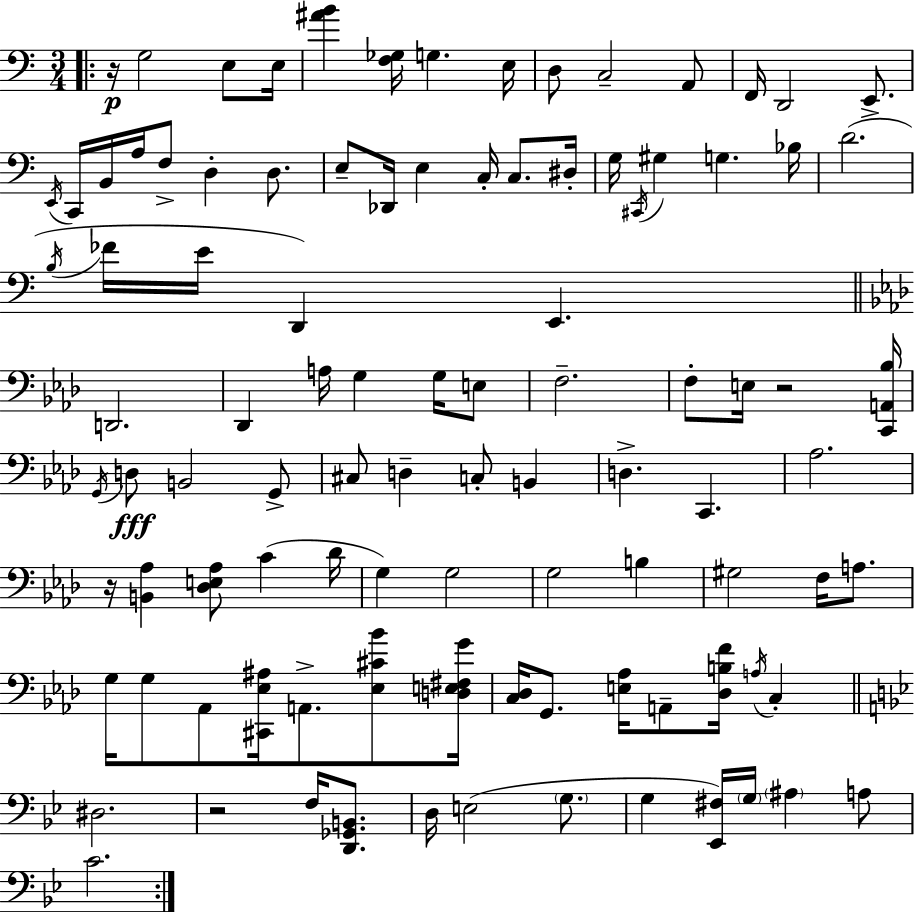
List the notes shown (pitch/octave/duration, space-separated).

R/s G3/h E3/e E3/s [A#4,B4]/q [F3,Gb3]/s G3/q. E3/s D3/e C3/h A2/e F2/s D2/h E2/e. {E2/s} C2/s B2/s A3/s F3/e D3/q D3/e. E3/e Db2/s E3/q C3/s C3/e. D#3/s G3/s {C#2/s} G#3/q G3/q. Bb3/s D4/h. {B3/s} Fb4/s E4/s D2/q E2/q. D2/h. Db2/q A3/s G3/q G3/s E3/e F3/h. F3/e E3/s R/h [C2,A2,Bb3]/s {G2/s} D3/e B2/h G2/e C#3/e D3/q C3/e B2/q D3/q. C2/q. Ab3/h. R/s [B2,Ab3]/q [Db3,E3,Ab3]/e C4/q Db4/s G3/q G3/h G3/h B3/q G#3/h F3/s A3/e. G3/s G3/e Ab2/e [C#2,Eb3,A#3]/s A2/e. [Eb3,C#4,Bb4]/e [D3,E3,F#3,G4]/s [C3,Db3]/s G2/e. [E3,Ab3]/s A2/e [Db3,B3,F4]/s {A3/s} C3/q D#3/h. R/h F3/s [D2,Gb2,B2]/e. D3/s E3/h G3/e. G3/q [Eb2,F#3]/s G3/s A#3/q A3/e C4/h.